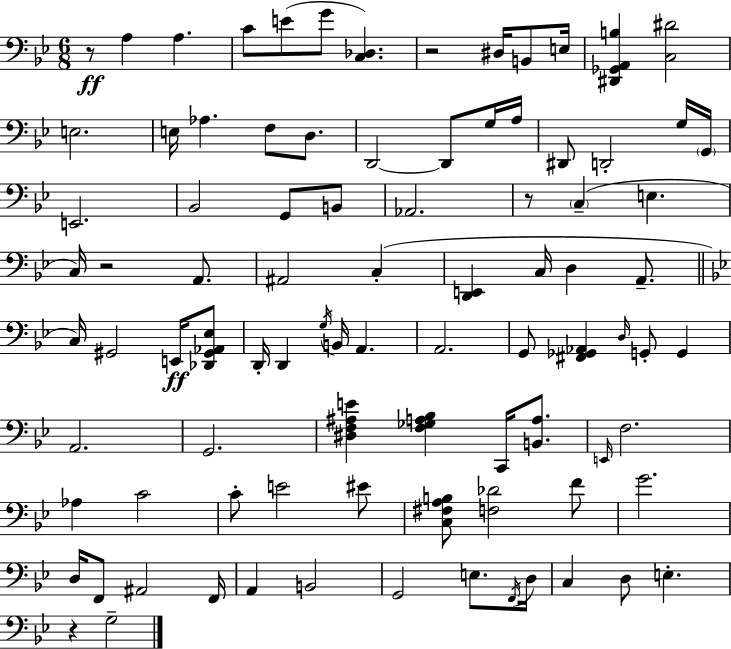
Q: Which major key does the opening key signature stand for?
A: Bb major